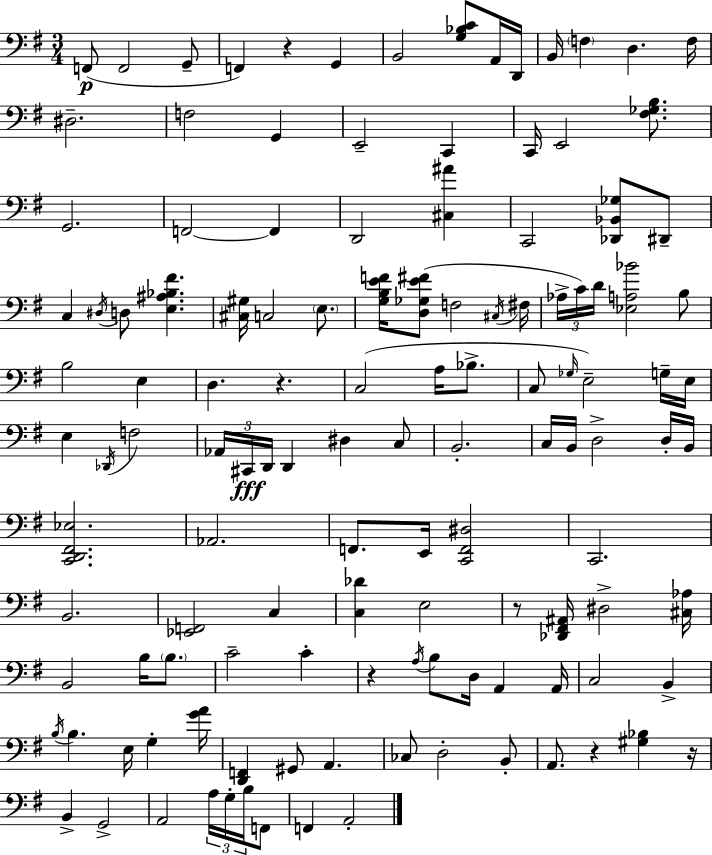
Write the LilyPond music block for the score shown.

{
  \clef bass
  \numericTimeSignature
  \time 3/4
  \key e \minor
  f,8(\p f,2 g,8-- | f,4) r4 g,4 | b,2 <g bes c'>8 a,16 d,16 | b,16 \parenthesize f4 d4. f16 | \break dis2.-- | f2 g,4 | e,2-- c,4 | c,16 e,2 <fis ges b>8. | \break g,2. | f,2~ f,4 | d,2 <cis ais'>4 | c,2 <des, bes, ges>8 dis,8-- | \break c4 \acciaccatura { dis16 } d8 <e ais bes fis'>4. | <cis gis>16 c2 \parenthesize e8. | <g b e' f'>16 <d ges e' fis'>8( f2 \acciaccatura { cis16 } fis16 | \tuplet 3/2 { aes16-> c'16) d'16 } <ees a bes'>2 b8 | \break b2 e4 | d4. r4. | c2( a16 bes8.-> | c8 \grace { ges16 } e2--) g16-- e16 | \break e4 \acciaccatura { des,16 } f2 | \tuplet 3/2 { aes,16 cis,16\fff d,16 } d,4 dis4 c8 | b,2.-. | c16 b,16 d2-> d16-. b,16 | \break <c, d, fis, ees>2. | aes,2. | f,8. e,16 <c, f, dis>2 | c,2. | \break b,2. | <ees, f,>2 c4 | <c des'>4 e2 | r8 <des, fis, ais,>16 dis2-> <cis aes>16 | \break b,2 b16 \parenthesize b8. | c'2-- c'4-. | r4 \acciaccatura { a16 } b8 d16 a,4 a,16 | c2 b,4-> | \break \acciaccatura { b16 } b4. e16 g4-. <g' a'>16 | <d, f,>4 gis,8 a,4. | ces8 d2-. b,8-. | a,8. r4 <gis bes>4 r16 | \break b,4-> g,2-> | a,2 \tuplet 3/2 { a16 g16-. b16 } f,8 | f,4 a,2-. | \bar "|."
}